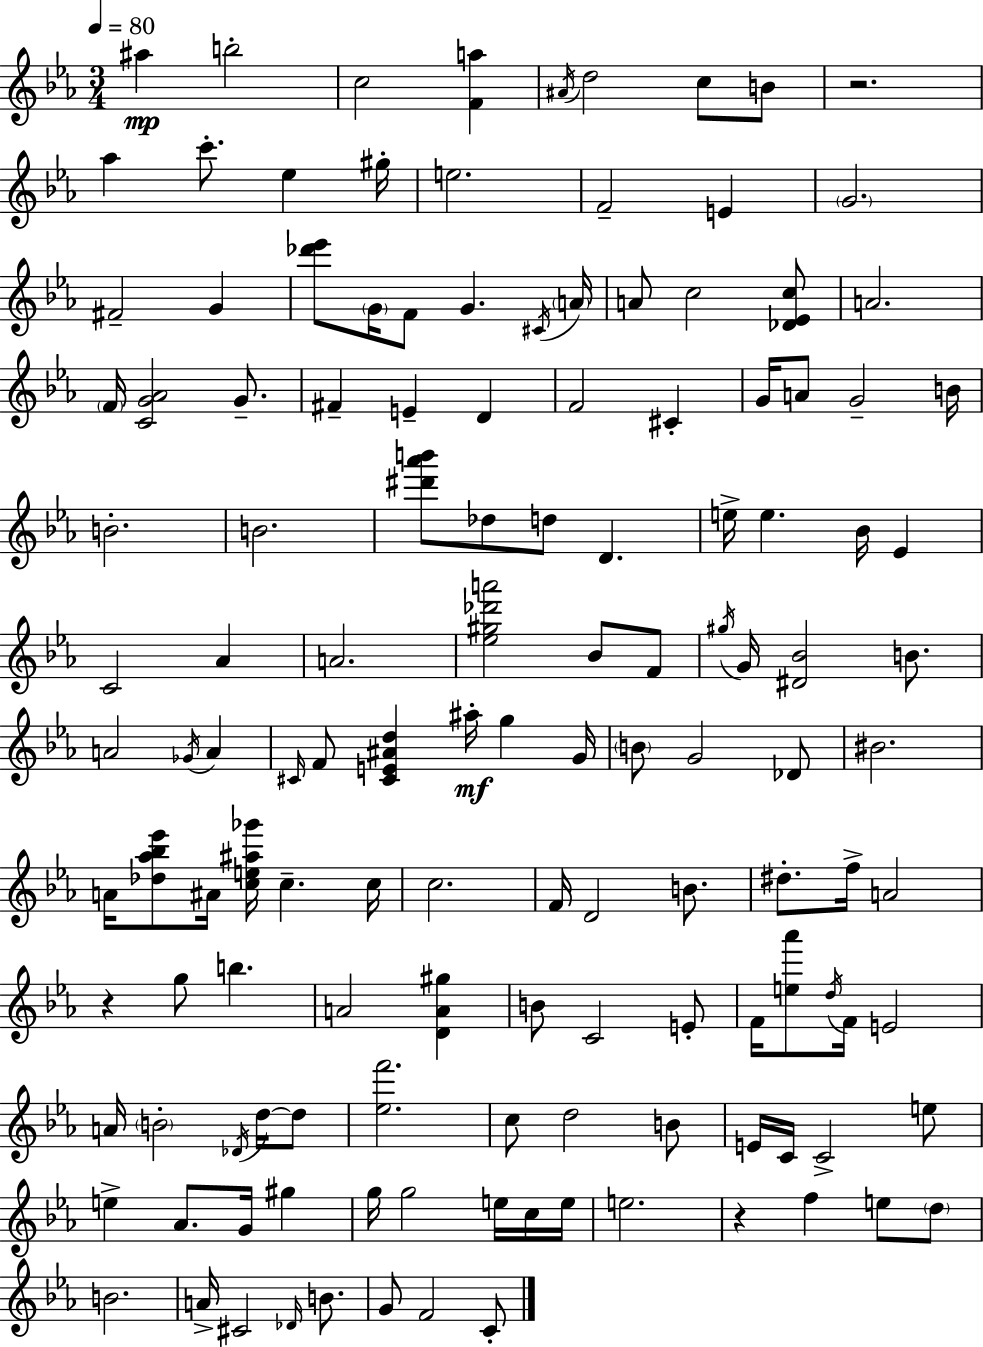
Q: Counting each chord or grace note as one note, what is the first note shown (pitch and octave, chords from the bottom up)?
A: A#5